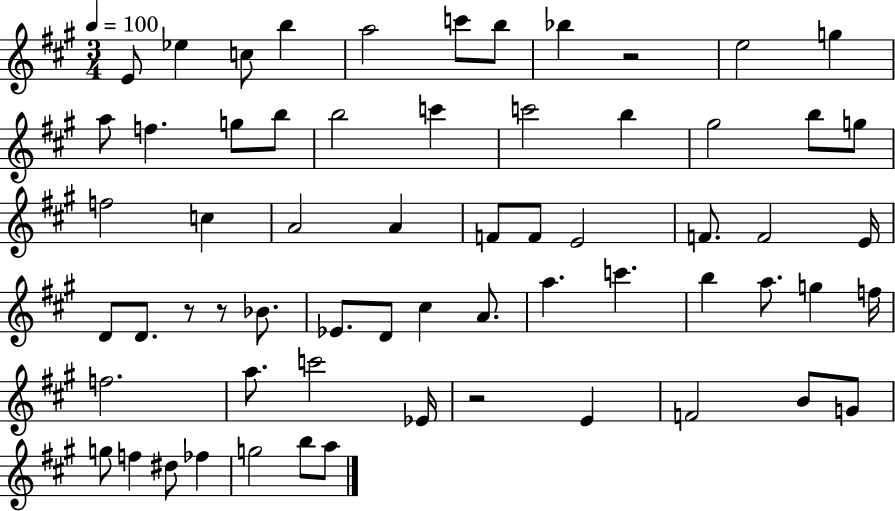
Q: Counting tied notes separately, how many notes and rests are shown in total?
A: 63